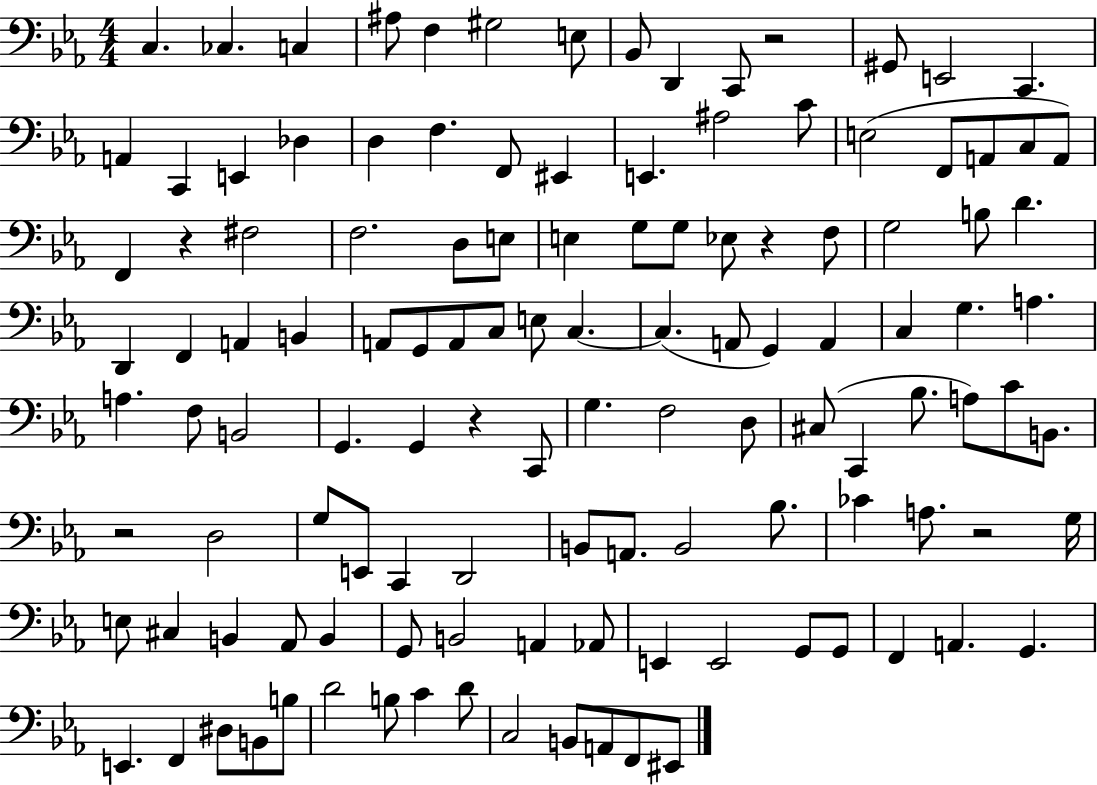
{
  \clef bass
  \numericTimeSignature
  \time 4/4
  \key ees \major
  c4. ces4. c4 | ais8 f4 gis2 e8 | bes,8 d,4 c,8 r2 | gis,8 e,2 c,4. | \break a,4 c,4 e,4 des4 | d4 f4. f,8 eis,4 | e,4. ais2 c'8 | e2( f,8 a,8 c8 a,8) | \break f,4 r4 fis2 | f2. d8 e8 | e4 g8 g8 ees8 r4 f8 | g2 b8 d'4. | \break d,4 f,4 a,4 b,4 | a,8 g,8 a,8 c8 e8 c4.~ | c4.( a,8 g,4) a,4 | c4 g4. a4. | \break a4. f8 b,2 | g,4. g,4 r4 c,8 | g4. f2 d8 | cis8( c,4 bes8. a8) c'8 b,8. | \break r2 d2 | g8 e,8 c,4 d,2 | b,8 a,8. b,2 bes8. | ces'4 a8. r2 g16 | \break e8 cis4 b,4 aes,8 b,4 | g,8 b,2 a,4 aes,8 | e,4 e,2 g,8 g,8 | f,4 a,4. g,4. | \break e,4. f,4 dis8 b,8 b8 | d'2 b8 c'4 d'8 | c2 b,8 a,8 f,8 eis,8 | \bar "|."
}